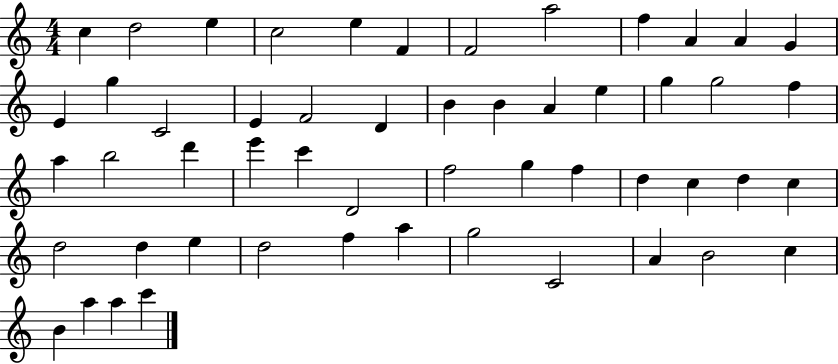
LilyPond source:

{
  \clef treble
  \numericTimeSignature
  \time 4/4
  \key c \major
  c''4 d''2 e''4 | c''2 e''4 f'4 | f'2 a''2 | f''4 a'4 a'4 g'4 | \break e'4 g''4 c'2 | e'4 f'2 d'4 | b'4 b'4 a'4 e''4 | g''4 g''2 f''4 | \break a''4 b''2 d'''4 | e'''4 c'''4 d'2 | f''2 g''4 f''4 | d''4 c''4 d''4 c''4 | \break d''2 d''4 e''4 | d''2 f''4 a''4 | g''2 c'2 | a'4 b'2 c''4 | \break b'4 a''4 a''4 c'''4 | \bar "|."
}